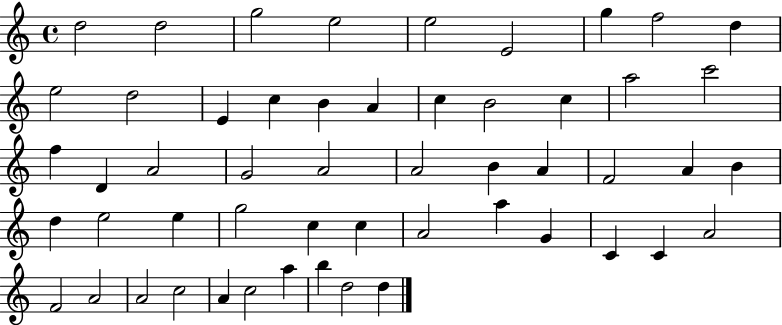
X:1
T:
M:C
L:1/8
K:C
d4 d4 | g4 e4 | e4 E4 | g2 f4 d2 |
e4 d4 | E2 c2 B2 A2 | c2 B4 c2 | a4 c'4 |
f2 D2 A4 | G4 A4 | A4 B2 A2 | F4 A2 B2 |
d2 e4 e2 | g4 c2 c2 | A4 a2 G2 | C2 C2 A4 |
F4 A4 | A4 c4 | A2 c4 a2 | b2 d4 d2 |]